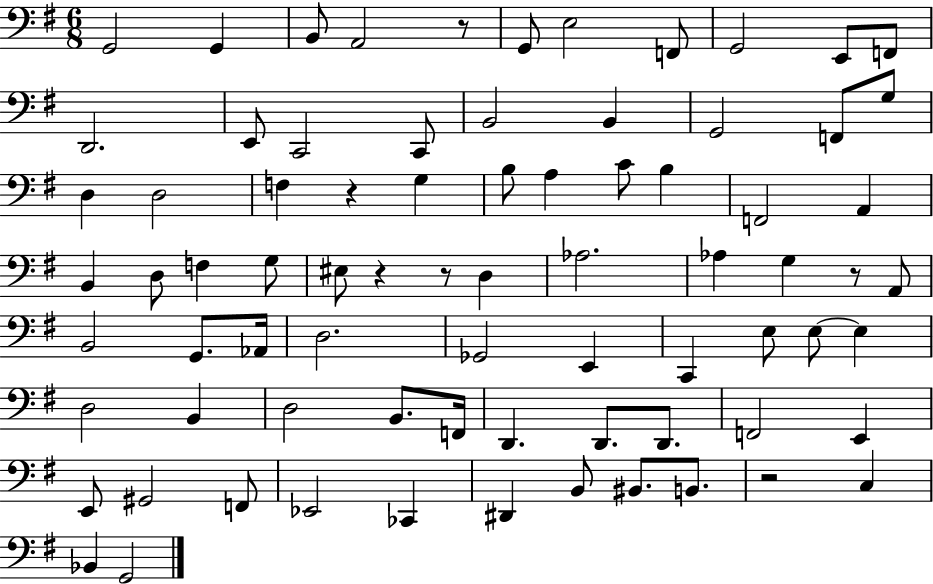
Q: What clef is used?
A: bass